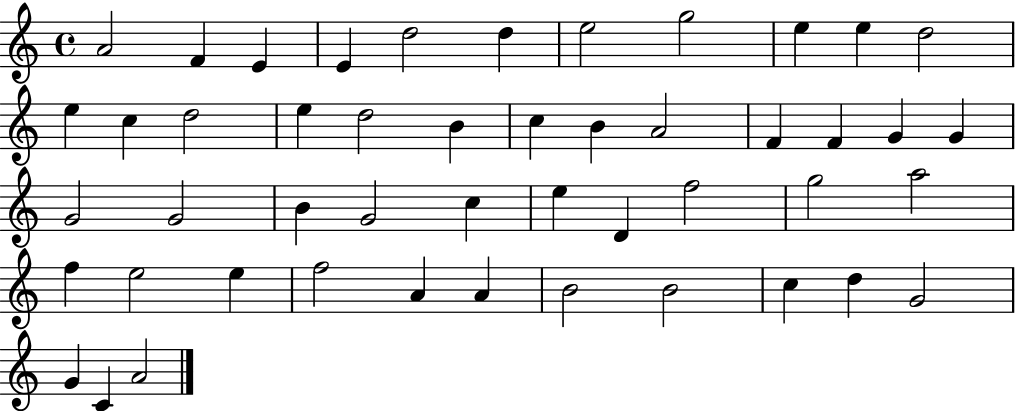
{
  \clef treble
  \time 4/4
  \defaultTimeSignature
  \key c \major
  a'2 f'4 e'4 | e'4 d''2 d''4 | e''2 g''2 | e''4 e''4 d''2 | \break e''4 c''4 d''2 | e''4 d''2 b'4 | c''4 b'4 a'2 | f'4 f'4 g'4 g'4 | \break g'2 g'2 | b'4 g'2 c''4 | e''4 d'4 f''2 | g''2 a''2 | \break f''4 e''2 e''4 | f''2 a'4 a'4 | b'2 b'2 | c''4 d''4 g'2 | \break g'4 c'4 a'2 | \bar "|."
}